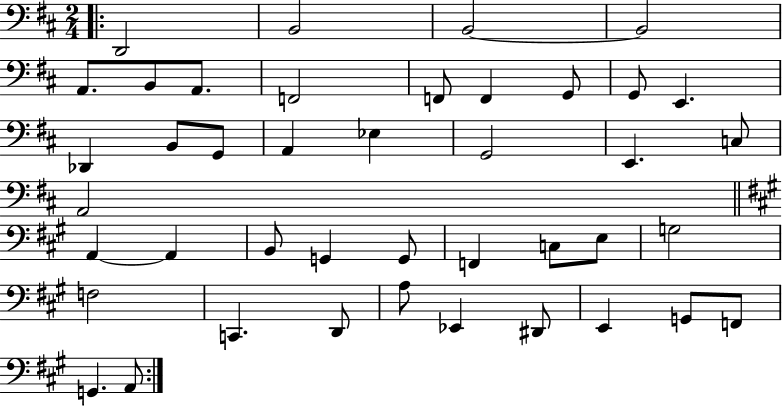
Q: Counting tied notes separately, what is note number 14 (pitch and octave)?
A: Db2